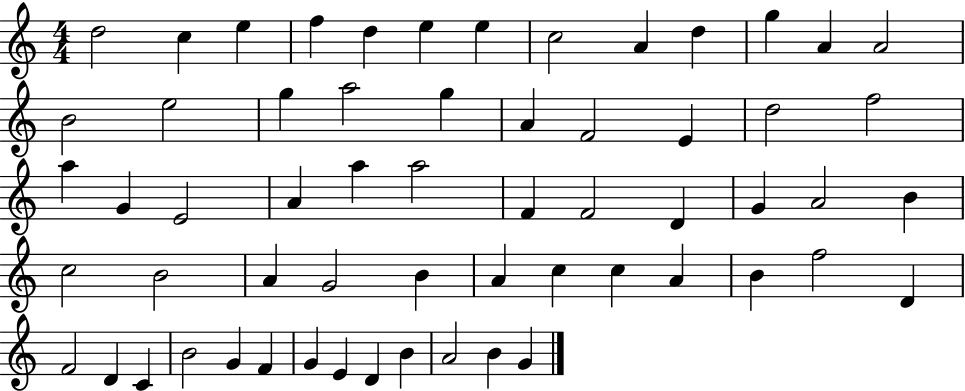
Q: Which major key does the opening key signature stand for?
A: C major